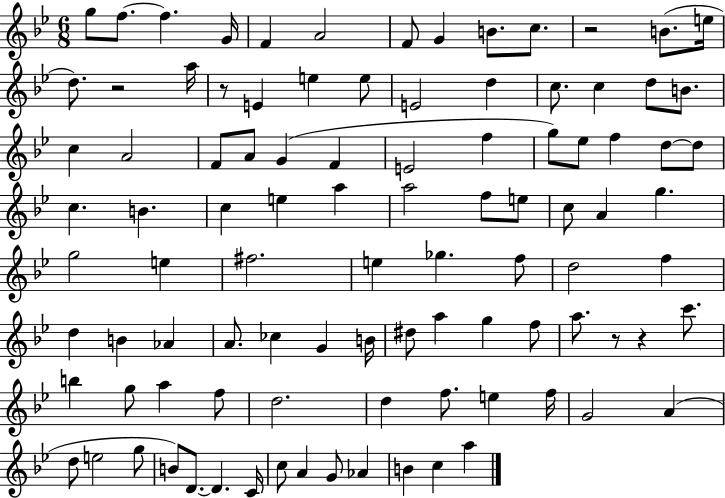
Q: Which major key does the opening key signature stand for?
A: Bb major